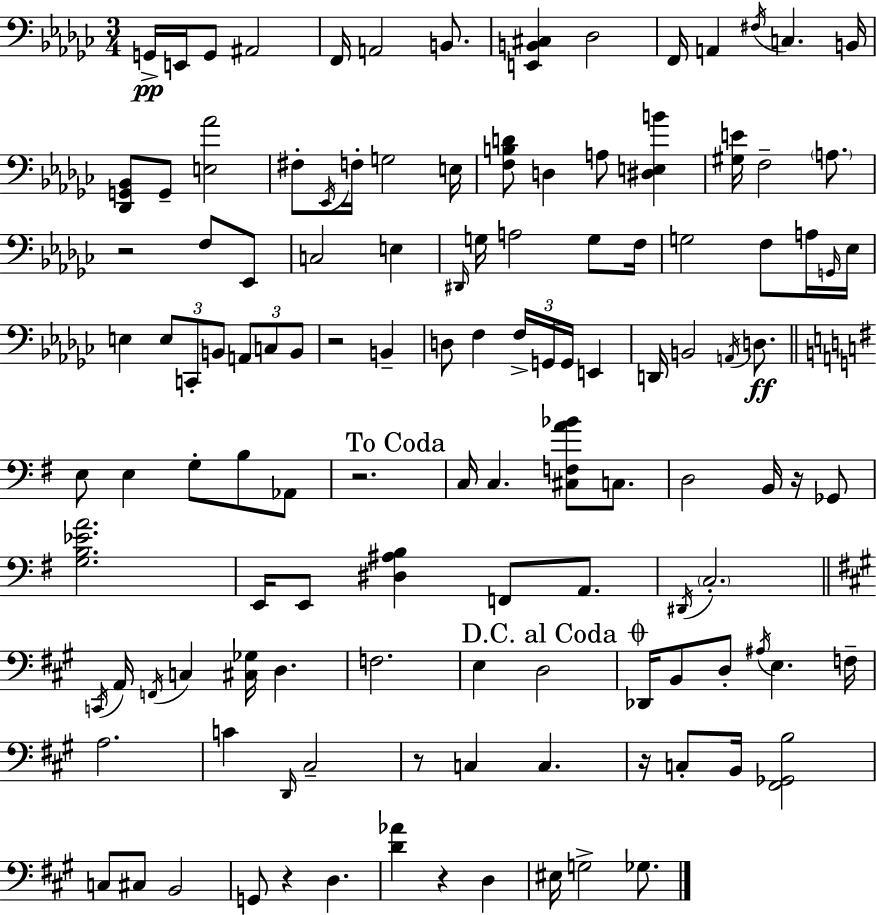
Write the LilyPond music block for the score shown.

{
  \clef bass
  \numericTimeSignature
  \time 3/4
  \key ees \minor
  g,16->\pp e,16 g,8 ais,2 | f,16 a,2 b,8. | <e, b, cis>4 des2 | f,16 a,4 \acciaccatura { fis16 } c4. b,16 | \break <des, g, bes,>8 g,8-- <e aes'>2 | fis8-. \acciaccatura { ees,16 } f16-. g2 e16 | <f b d'>8 d4 a8 <dis e b'>4 | <gis e'>16 f2-- \parenthesize a8. | \break r2 f8 ees,8 | c2 e4 | \grace { dis,16 } g16 a2 g8 f16 | g2 f8 a16 \grace { g,16 } ees16 | \break e4 \tuplet 3/2 { e8 c,8-. b,8 } \tuplet 3/2 { a,8 c8 b,8 } | r2 b,4-- | d8 f4 \tuplet 3/2 { f16-> g,16 g,16 } e,4 | d,16 b,2 \acciaccatura { a,16 }\ff d8. | \break \bar "||" \break \key g \major e8 e4 g8-. b8 aes,8 | r2. | \once \override Score.RehearsalMark.break-visibility = #begin-of-line-invisible \once \override Score.RehearsalMark.self-alignment-X = #RIGHT \mark "To Coda" c16 c4. <cis f a' bes'>8 c8. | d2 b,16 r16 ges,8 | \break <g b ees' a'>2. | e,16 e,8 <dis ais b>4 f,8 a,8. | \acciaccatura { dis,16 } \parenthesize c2.-. | \bar "||" \break \key a \major \acciaccatura { c,16 } a,16 \acciaccatura { f,16 } c4 <cis ges>16 d4. | f2. | e4 d2 | \once \override Score.RehearsalMark.break-visibility = #begin-of-line-invisible \once \override Score.RehearsalMark.self-alignment-X = #RIGHT \mark "D.C. al Coda" <>^\markup { \musicglyph "scripts.coda" } des,16 b,8 d8-. \acciaccatura { ais16 } e4. f16-- | \break a2. | c'4 \grace { d,16 } cis2-- | r8 c4 c4. | r16 c8-. b,16 <fis, ges, b>2 | \break c8 cis8 b,2 | g,8 r4 d4. | <d' aes'>4 r4 d4 | eis16 g2-> ges8. | \break \bar "|."
}